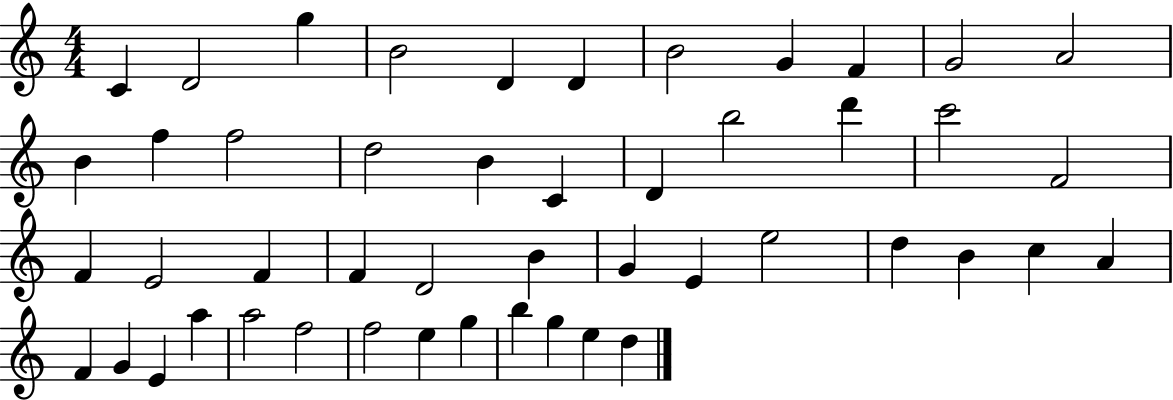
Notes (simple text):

C4/q D4/h G5/q B4/h D4/q D4/q B4/h G4/q F4/q G4/h A4/h B4/q F5/q F5/h D5/h B4/q C4/q D4/q B5/h D6/q C6/h F4/h F4/q E4/h F4/q F4/q D4/h B4/q G4/q E4/q E5/h D5/q B4/q C5/q A4/q F4/q G4/q E4/q A5/q A5/h F5/h F5/h E5/q G5/q B5/q G5/q E5/q D5/q